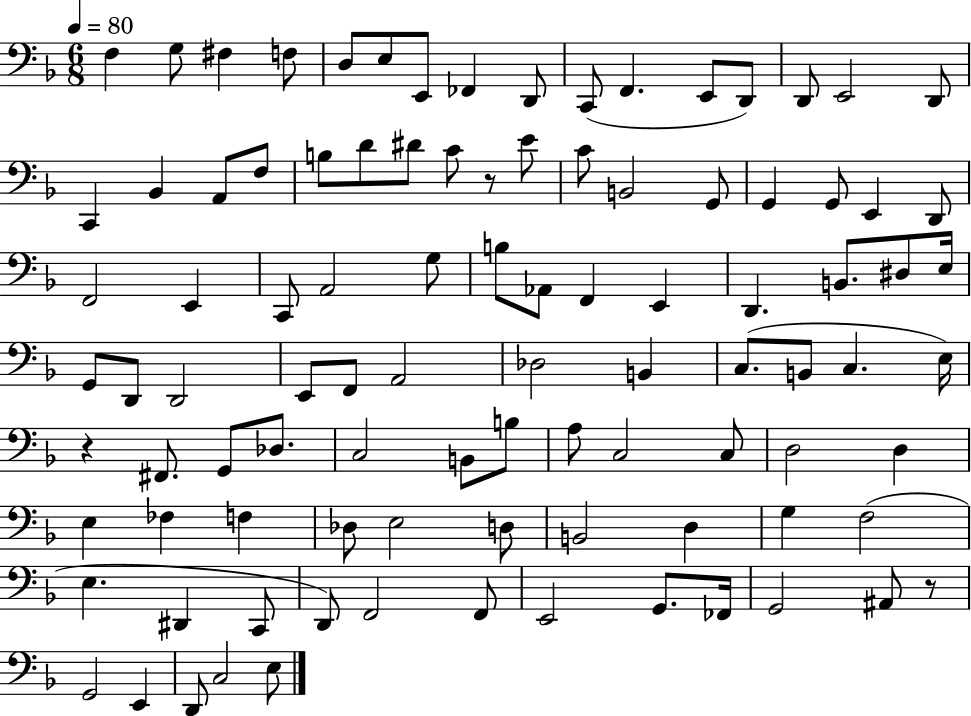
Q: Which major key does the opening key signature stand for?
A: F major